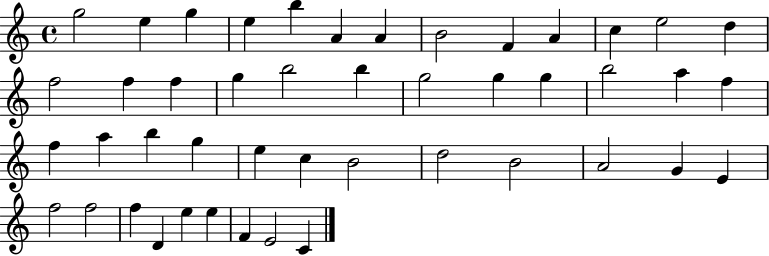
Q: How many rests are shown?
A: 0